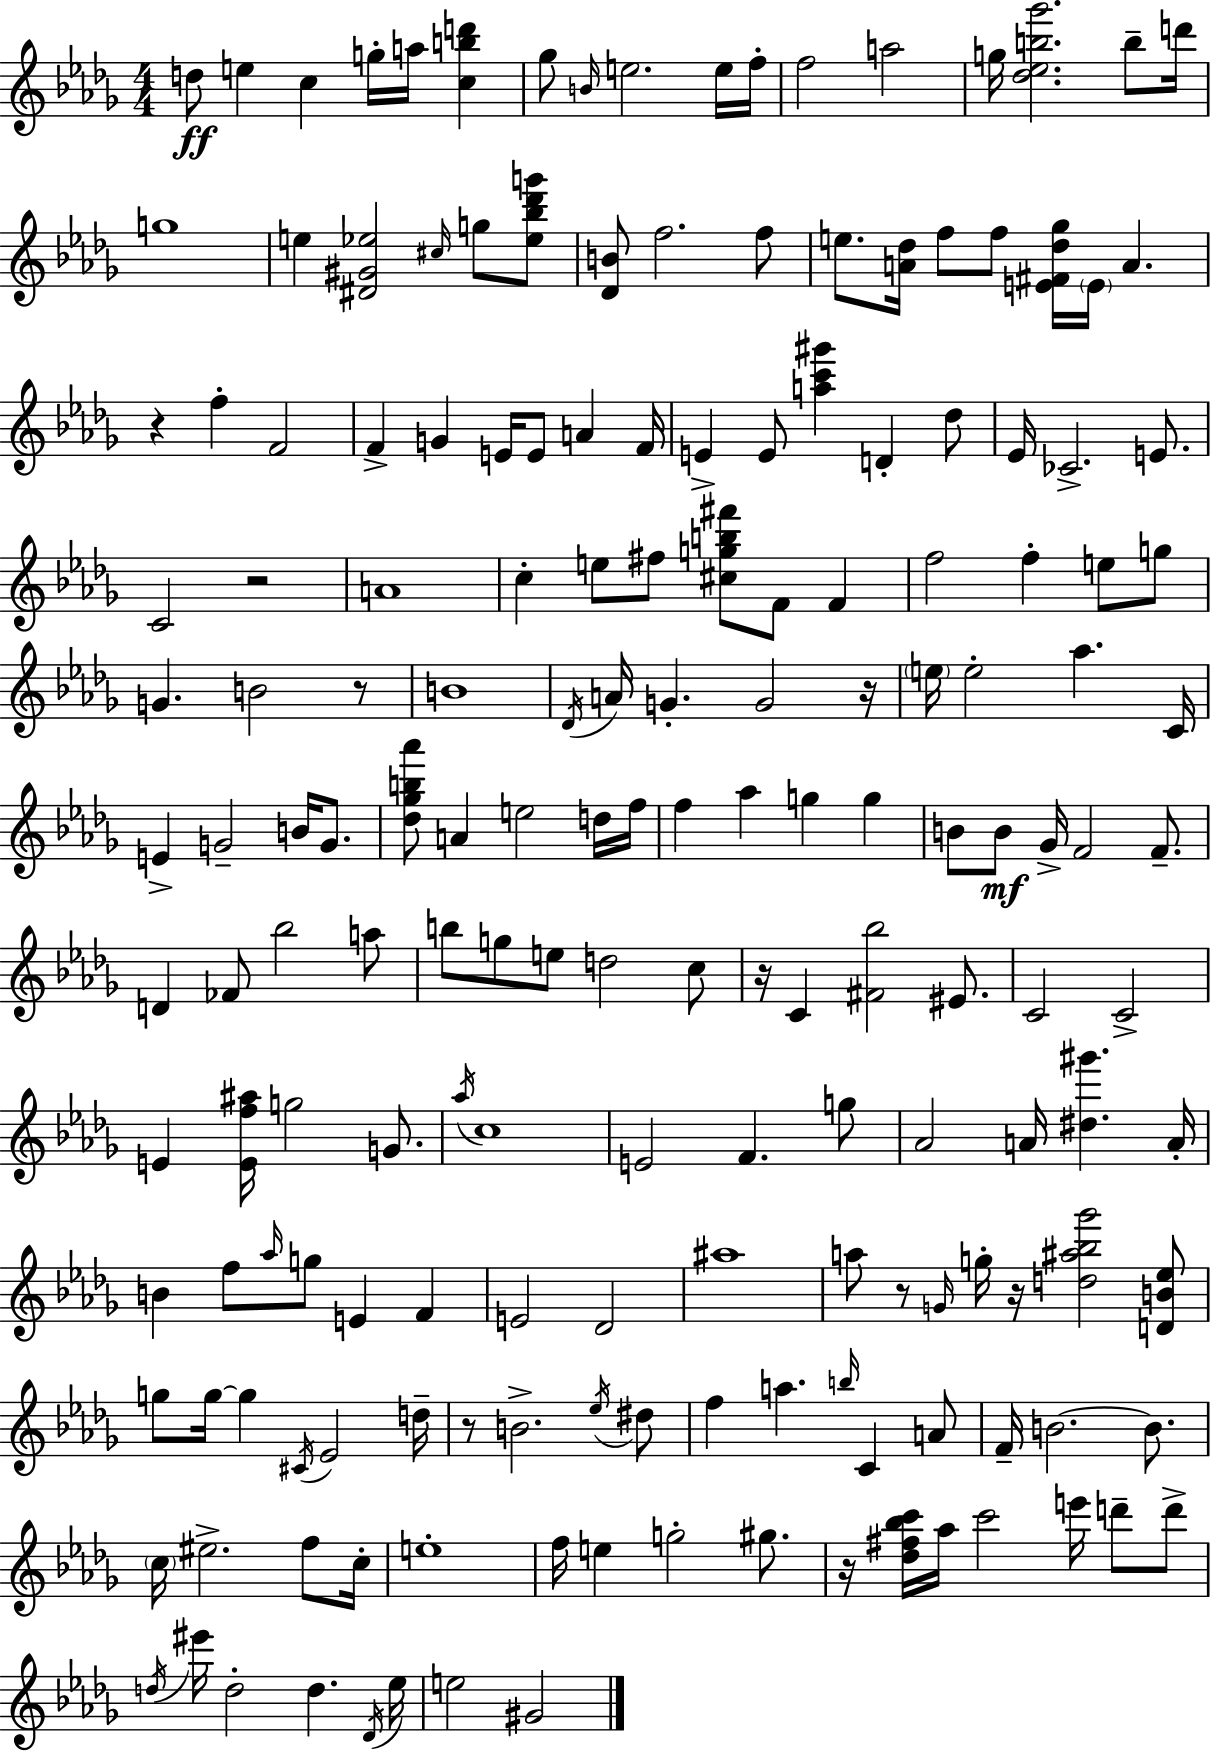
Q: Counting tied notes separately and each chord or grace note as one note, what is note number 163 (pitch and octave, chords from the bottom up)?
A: D6